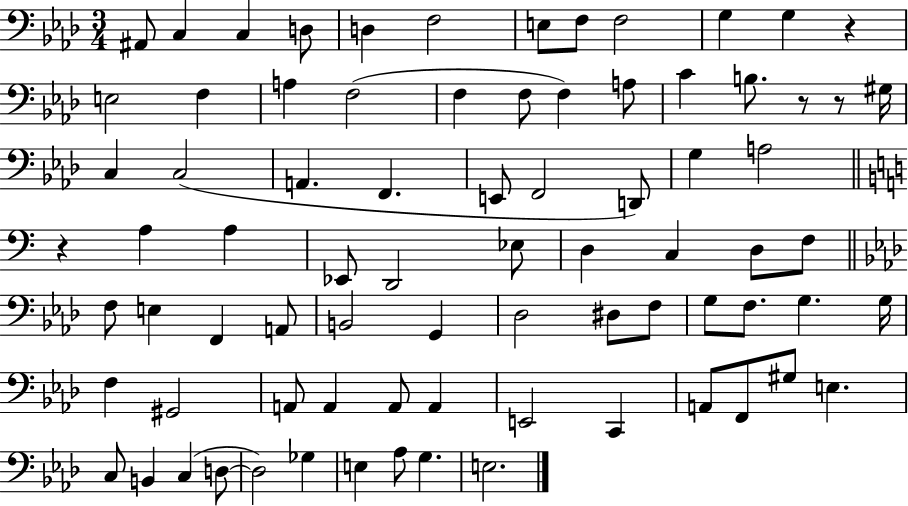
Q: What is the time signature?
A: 3/4